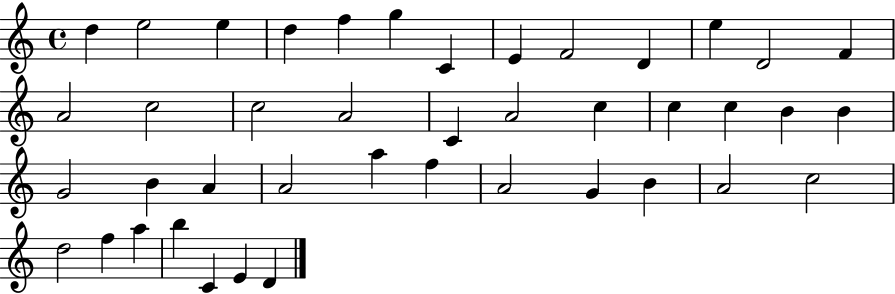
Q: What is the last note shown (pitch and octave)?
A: D4